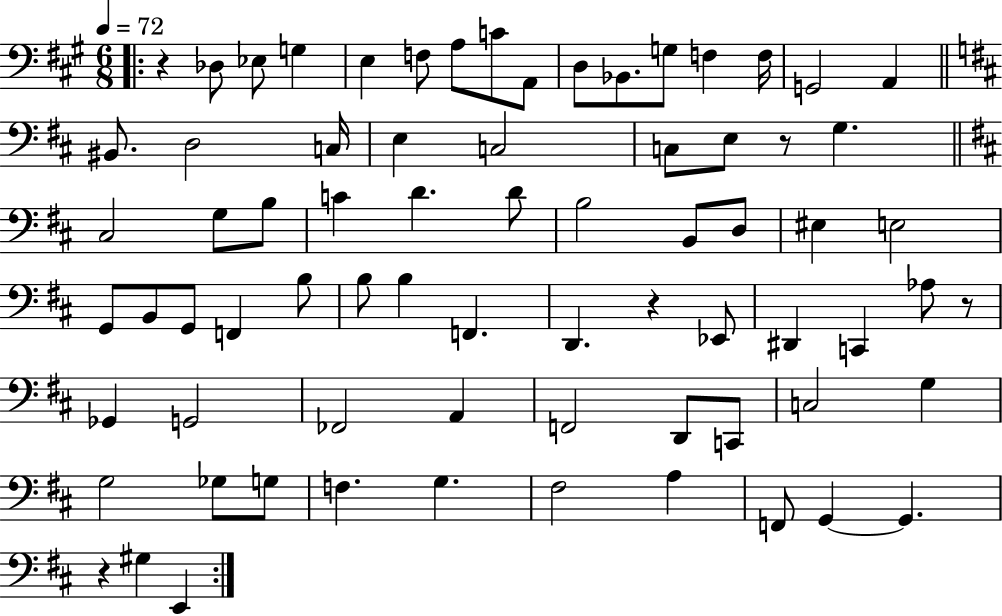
R/q Db3/e Eb3/e G3/q E3/q F3/e A3/e C4/e A2/e D3/e Bb2/e. G3/e F3/q F3/s G2/h A2/q B#2/e. D3/h C3/s E3/q C3/h C3/e E3/e R/e G3/q. C#3/h G3/e B3/e C4/q D4/q. D4/e B3/h B2/e D3/e E#3/q E3/h G2/e B2/e G2/e F2/q B3/e B3/e B3/q F2/q. D2/q. R/q Eb2/e D#2/q C2/q Ab3/e R/e Gb2/q G2/h Fb2/h A2/q F2/h D2/e C2/e C3/h G3/q G3/h Gb3/e G3/e F3/q. G3/q. F#3/h A3/q F2/e G2/q G2/q. R/q G#3/q E2/q